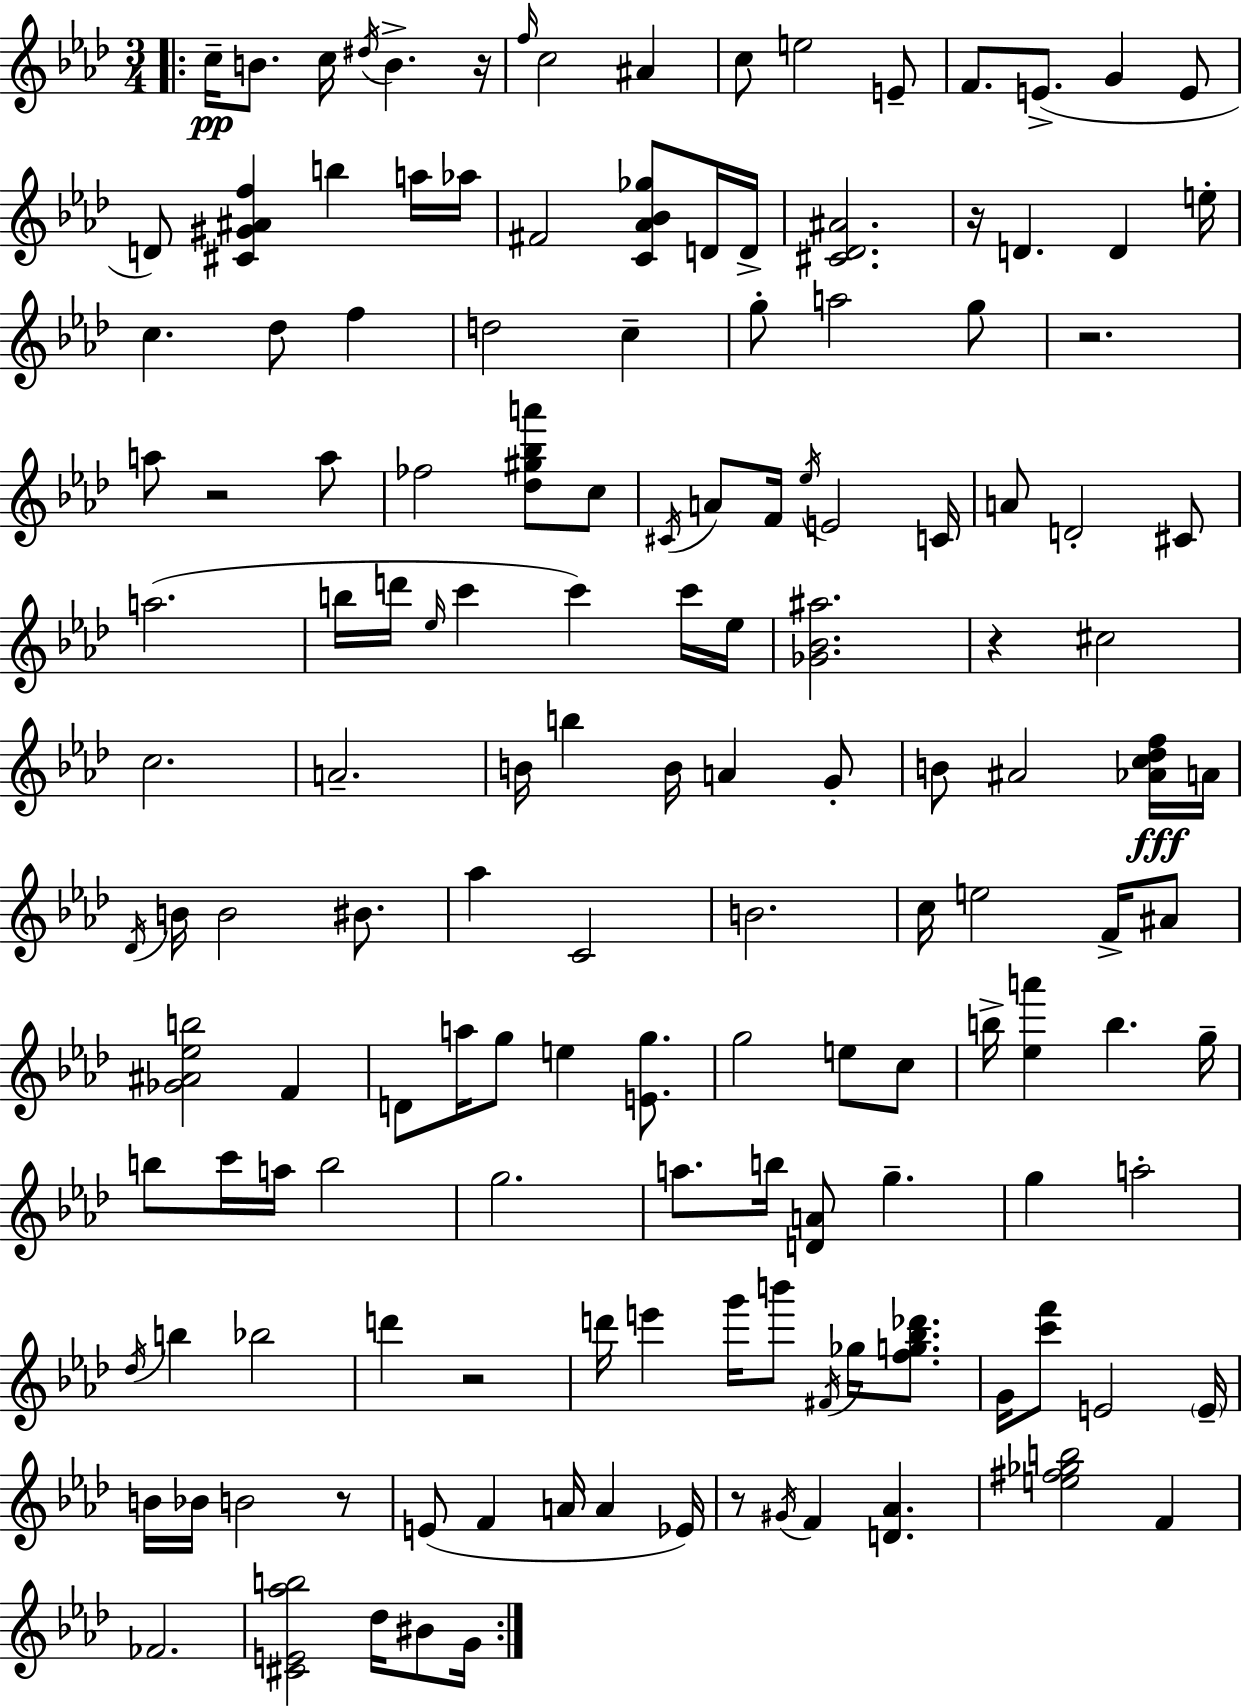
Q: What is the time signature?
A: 3/4